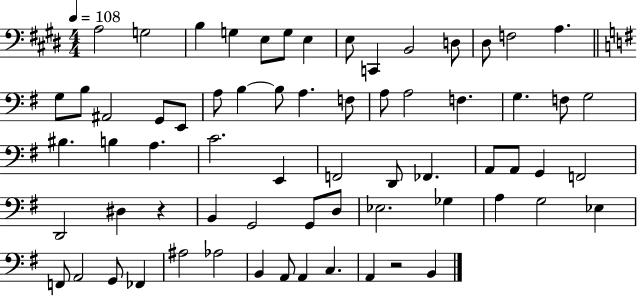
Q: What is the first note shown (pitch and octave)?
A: A3